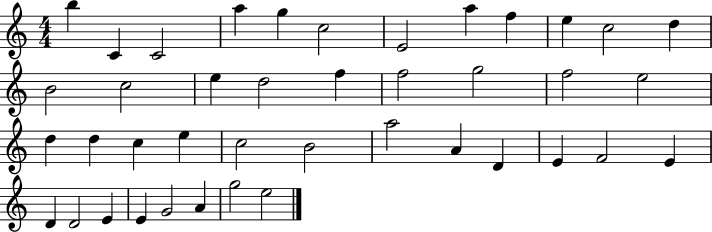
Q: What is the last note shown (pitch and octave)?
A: E5